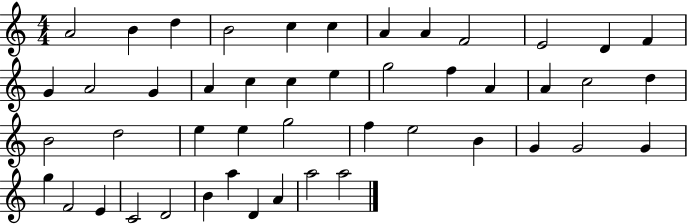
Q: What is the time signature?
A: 4/4